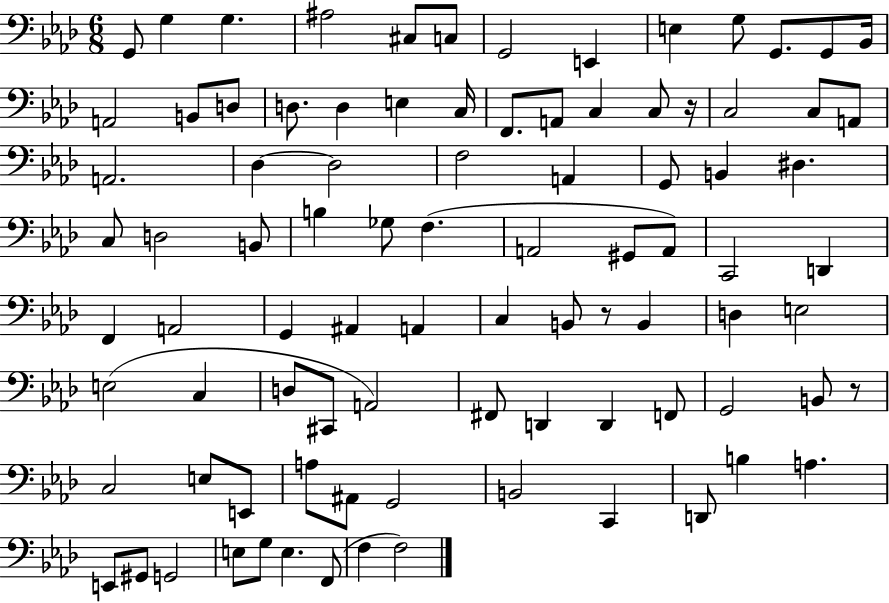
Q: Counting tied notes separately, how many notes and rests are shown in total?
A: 90